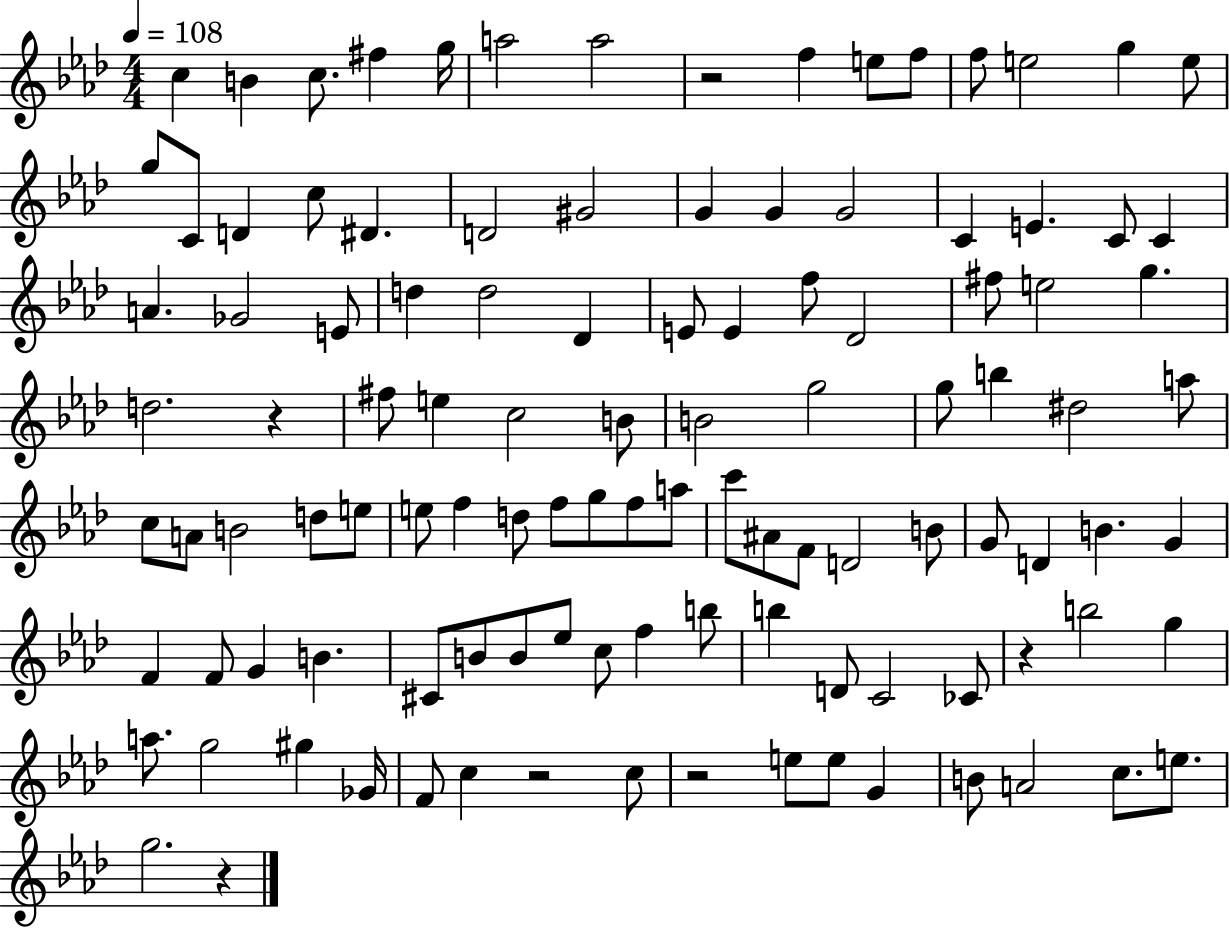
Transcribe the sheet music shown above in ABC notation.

X:1
T:
M:4/4
L:1/8
Q:1/4=108
K:Ab
c2 =B2 c3/2 ^f2 g/2 | =a4 =a4 | z4 f2 =e f | f =e4 g2 =e |
g C =D2 c ^D3 | =D4 ^G4 | G2 G2 G4 | C2 =E3 C C2 |
=A3 _G4 =E | =d2 =d4 _D2 | =E =E2 f D4 | ^f =e4 g3 |
=d6 z2 | ^f =e2 c4 =B | =B4 g4 | g =b2 ^d4 =a |
c =A =B4 =d =e | =e f2 =d f g f =a | c' ^A F =D4 =B | G =D2 =B3 G2 |
F2 F G2 =B3 | ^C =B =B e =c f2 =b | =b2 =D C4 _C | z2 =b4 g2 |
=a3/2 g4 ^g2 _G/2 | F c2 z4 c | z4 =e =e G2 | =B =A4 c3/2 =e3/2 |
g6 z2 |]